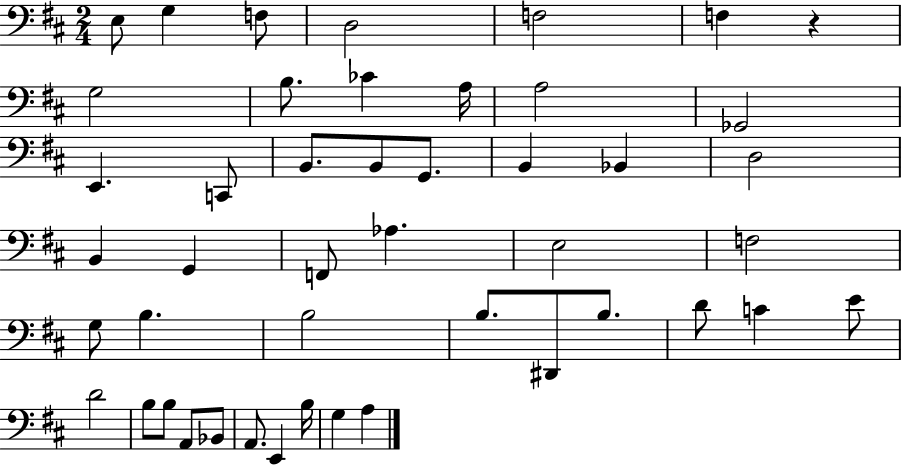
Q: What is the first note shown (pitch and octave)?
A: E3